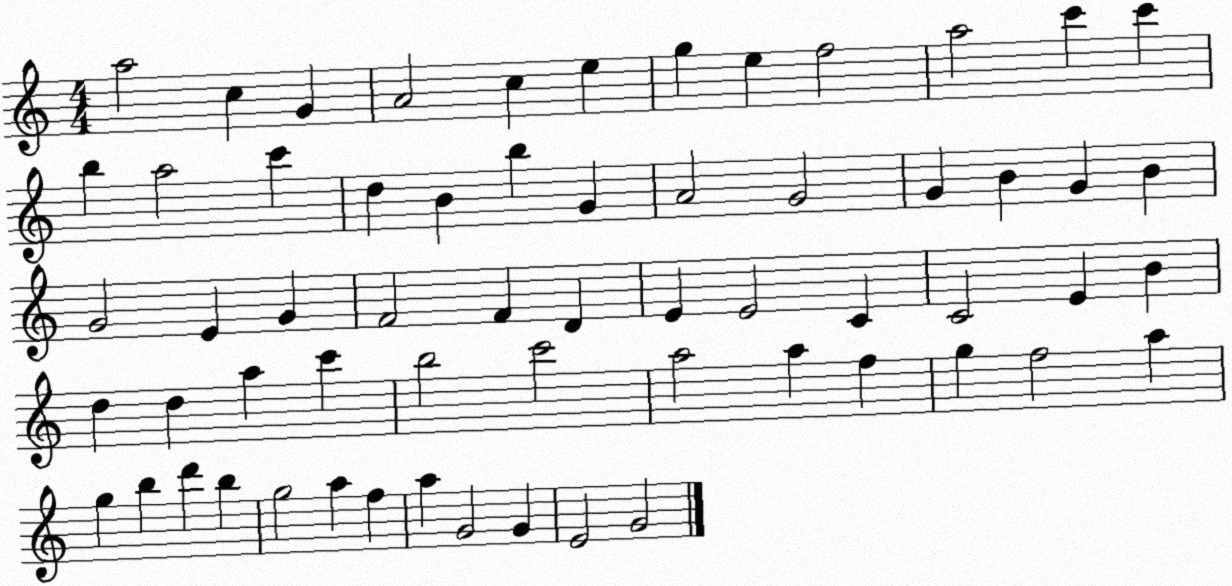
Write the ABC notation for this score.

X:1
T:
M:4/4
L:1/8
K:C
a4 c2 G2 | A4 c2 e2 | g2 e2 f4 | a4 c'2 c'2 |
b2 a4 c'2 | d2 B2 b2 G2 | A4 G4 | G2 B2 G2 B2 |
G4 E2 G2 | F4 F2 D2 | E2 E4 C2 | C4 E2 B2 |
d2 d2 a2 c'2 | b4 c'4 | a4 a2 f2 | g2 f4 a2 |
g2 b2 d'2 b2 | g4 a2 f2 | a2 G4 G2 | E4 G4 |]